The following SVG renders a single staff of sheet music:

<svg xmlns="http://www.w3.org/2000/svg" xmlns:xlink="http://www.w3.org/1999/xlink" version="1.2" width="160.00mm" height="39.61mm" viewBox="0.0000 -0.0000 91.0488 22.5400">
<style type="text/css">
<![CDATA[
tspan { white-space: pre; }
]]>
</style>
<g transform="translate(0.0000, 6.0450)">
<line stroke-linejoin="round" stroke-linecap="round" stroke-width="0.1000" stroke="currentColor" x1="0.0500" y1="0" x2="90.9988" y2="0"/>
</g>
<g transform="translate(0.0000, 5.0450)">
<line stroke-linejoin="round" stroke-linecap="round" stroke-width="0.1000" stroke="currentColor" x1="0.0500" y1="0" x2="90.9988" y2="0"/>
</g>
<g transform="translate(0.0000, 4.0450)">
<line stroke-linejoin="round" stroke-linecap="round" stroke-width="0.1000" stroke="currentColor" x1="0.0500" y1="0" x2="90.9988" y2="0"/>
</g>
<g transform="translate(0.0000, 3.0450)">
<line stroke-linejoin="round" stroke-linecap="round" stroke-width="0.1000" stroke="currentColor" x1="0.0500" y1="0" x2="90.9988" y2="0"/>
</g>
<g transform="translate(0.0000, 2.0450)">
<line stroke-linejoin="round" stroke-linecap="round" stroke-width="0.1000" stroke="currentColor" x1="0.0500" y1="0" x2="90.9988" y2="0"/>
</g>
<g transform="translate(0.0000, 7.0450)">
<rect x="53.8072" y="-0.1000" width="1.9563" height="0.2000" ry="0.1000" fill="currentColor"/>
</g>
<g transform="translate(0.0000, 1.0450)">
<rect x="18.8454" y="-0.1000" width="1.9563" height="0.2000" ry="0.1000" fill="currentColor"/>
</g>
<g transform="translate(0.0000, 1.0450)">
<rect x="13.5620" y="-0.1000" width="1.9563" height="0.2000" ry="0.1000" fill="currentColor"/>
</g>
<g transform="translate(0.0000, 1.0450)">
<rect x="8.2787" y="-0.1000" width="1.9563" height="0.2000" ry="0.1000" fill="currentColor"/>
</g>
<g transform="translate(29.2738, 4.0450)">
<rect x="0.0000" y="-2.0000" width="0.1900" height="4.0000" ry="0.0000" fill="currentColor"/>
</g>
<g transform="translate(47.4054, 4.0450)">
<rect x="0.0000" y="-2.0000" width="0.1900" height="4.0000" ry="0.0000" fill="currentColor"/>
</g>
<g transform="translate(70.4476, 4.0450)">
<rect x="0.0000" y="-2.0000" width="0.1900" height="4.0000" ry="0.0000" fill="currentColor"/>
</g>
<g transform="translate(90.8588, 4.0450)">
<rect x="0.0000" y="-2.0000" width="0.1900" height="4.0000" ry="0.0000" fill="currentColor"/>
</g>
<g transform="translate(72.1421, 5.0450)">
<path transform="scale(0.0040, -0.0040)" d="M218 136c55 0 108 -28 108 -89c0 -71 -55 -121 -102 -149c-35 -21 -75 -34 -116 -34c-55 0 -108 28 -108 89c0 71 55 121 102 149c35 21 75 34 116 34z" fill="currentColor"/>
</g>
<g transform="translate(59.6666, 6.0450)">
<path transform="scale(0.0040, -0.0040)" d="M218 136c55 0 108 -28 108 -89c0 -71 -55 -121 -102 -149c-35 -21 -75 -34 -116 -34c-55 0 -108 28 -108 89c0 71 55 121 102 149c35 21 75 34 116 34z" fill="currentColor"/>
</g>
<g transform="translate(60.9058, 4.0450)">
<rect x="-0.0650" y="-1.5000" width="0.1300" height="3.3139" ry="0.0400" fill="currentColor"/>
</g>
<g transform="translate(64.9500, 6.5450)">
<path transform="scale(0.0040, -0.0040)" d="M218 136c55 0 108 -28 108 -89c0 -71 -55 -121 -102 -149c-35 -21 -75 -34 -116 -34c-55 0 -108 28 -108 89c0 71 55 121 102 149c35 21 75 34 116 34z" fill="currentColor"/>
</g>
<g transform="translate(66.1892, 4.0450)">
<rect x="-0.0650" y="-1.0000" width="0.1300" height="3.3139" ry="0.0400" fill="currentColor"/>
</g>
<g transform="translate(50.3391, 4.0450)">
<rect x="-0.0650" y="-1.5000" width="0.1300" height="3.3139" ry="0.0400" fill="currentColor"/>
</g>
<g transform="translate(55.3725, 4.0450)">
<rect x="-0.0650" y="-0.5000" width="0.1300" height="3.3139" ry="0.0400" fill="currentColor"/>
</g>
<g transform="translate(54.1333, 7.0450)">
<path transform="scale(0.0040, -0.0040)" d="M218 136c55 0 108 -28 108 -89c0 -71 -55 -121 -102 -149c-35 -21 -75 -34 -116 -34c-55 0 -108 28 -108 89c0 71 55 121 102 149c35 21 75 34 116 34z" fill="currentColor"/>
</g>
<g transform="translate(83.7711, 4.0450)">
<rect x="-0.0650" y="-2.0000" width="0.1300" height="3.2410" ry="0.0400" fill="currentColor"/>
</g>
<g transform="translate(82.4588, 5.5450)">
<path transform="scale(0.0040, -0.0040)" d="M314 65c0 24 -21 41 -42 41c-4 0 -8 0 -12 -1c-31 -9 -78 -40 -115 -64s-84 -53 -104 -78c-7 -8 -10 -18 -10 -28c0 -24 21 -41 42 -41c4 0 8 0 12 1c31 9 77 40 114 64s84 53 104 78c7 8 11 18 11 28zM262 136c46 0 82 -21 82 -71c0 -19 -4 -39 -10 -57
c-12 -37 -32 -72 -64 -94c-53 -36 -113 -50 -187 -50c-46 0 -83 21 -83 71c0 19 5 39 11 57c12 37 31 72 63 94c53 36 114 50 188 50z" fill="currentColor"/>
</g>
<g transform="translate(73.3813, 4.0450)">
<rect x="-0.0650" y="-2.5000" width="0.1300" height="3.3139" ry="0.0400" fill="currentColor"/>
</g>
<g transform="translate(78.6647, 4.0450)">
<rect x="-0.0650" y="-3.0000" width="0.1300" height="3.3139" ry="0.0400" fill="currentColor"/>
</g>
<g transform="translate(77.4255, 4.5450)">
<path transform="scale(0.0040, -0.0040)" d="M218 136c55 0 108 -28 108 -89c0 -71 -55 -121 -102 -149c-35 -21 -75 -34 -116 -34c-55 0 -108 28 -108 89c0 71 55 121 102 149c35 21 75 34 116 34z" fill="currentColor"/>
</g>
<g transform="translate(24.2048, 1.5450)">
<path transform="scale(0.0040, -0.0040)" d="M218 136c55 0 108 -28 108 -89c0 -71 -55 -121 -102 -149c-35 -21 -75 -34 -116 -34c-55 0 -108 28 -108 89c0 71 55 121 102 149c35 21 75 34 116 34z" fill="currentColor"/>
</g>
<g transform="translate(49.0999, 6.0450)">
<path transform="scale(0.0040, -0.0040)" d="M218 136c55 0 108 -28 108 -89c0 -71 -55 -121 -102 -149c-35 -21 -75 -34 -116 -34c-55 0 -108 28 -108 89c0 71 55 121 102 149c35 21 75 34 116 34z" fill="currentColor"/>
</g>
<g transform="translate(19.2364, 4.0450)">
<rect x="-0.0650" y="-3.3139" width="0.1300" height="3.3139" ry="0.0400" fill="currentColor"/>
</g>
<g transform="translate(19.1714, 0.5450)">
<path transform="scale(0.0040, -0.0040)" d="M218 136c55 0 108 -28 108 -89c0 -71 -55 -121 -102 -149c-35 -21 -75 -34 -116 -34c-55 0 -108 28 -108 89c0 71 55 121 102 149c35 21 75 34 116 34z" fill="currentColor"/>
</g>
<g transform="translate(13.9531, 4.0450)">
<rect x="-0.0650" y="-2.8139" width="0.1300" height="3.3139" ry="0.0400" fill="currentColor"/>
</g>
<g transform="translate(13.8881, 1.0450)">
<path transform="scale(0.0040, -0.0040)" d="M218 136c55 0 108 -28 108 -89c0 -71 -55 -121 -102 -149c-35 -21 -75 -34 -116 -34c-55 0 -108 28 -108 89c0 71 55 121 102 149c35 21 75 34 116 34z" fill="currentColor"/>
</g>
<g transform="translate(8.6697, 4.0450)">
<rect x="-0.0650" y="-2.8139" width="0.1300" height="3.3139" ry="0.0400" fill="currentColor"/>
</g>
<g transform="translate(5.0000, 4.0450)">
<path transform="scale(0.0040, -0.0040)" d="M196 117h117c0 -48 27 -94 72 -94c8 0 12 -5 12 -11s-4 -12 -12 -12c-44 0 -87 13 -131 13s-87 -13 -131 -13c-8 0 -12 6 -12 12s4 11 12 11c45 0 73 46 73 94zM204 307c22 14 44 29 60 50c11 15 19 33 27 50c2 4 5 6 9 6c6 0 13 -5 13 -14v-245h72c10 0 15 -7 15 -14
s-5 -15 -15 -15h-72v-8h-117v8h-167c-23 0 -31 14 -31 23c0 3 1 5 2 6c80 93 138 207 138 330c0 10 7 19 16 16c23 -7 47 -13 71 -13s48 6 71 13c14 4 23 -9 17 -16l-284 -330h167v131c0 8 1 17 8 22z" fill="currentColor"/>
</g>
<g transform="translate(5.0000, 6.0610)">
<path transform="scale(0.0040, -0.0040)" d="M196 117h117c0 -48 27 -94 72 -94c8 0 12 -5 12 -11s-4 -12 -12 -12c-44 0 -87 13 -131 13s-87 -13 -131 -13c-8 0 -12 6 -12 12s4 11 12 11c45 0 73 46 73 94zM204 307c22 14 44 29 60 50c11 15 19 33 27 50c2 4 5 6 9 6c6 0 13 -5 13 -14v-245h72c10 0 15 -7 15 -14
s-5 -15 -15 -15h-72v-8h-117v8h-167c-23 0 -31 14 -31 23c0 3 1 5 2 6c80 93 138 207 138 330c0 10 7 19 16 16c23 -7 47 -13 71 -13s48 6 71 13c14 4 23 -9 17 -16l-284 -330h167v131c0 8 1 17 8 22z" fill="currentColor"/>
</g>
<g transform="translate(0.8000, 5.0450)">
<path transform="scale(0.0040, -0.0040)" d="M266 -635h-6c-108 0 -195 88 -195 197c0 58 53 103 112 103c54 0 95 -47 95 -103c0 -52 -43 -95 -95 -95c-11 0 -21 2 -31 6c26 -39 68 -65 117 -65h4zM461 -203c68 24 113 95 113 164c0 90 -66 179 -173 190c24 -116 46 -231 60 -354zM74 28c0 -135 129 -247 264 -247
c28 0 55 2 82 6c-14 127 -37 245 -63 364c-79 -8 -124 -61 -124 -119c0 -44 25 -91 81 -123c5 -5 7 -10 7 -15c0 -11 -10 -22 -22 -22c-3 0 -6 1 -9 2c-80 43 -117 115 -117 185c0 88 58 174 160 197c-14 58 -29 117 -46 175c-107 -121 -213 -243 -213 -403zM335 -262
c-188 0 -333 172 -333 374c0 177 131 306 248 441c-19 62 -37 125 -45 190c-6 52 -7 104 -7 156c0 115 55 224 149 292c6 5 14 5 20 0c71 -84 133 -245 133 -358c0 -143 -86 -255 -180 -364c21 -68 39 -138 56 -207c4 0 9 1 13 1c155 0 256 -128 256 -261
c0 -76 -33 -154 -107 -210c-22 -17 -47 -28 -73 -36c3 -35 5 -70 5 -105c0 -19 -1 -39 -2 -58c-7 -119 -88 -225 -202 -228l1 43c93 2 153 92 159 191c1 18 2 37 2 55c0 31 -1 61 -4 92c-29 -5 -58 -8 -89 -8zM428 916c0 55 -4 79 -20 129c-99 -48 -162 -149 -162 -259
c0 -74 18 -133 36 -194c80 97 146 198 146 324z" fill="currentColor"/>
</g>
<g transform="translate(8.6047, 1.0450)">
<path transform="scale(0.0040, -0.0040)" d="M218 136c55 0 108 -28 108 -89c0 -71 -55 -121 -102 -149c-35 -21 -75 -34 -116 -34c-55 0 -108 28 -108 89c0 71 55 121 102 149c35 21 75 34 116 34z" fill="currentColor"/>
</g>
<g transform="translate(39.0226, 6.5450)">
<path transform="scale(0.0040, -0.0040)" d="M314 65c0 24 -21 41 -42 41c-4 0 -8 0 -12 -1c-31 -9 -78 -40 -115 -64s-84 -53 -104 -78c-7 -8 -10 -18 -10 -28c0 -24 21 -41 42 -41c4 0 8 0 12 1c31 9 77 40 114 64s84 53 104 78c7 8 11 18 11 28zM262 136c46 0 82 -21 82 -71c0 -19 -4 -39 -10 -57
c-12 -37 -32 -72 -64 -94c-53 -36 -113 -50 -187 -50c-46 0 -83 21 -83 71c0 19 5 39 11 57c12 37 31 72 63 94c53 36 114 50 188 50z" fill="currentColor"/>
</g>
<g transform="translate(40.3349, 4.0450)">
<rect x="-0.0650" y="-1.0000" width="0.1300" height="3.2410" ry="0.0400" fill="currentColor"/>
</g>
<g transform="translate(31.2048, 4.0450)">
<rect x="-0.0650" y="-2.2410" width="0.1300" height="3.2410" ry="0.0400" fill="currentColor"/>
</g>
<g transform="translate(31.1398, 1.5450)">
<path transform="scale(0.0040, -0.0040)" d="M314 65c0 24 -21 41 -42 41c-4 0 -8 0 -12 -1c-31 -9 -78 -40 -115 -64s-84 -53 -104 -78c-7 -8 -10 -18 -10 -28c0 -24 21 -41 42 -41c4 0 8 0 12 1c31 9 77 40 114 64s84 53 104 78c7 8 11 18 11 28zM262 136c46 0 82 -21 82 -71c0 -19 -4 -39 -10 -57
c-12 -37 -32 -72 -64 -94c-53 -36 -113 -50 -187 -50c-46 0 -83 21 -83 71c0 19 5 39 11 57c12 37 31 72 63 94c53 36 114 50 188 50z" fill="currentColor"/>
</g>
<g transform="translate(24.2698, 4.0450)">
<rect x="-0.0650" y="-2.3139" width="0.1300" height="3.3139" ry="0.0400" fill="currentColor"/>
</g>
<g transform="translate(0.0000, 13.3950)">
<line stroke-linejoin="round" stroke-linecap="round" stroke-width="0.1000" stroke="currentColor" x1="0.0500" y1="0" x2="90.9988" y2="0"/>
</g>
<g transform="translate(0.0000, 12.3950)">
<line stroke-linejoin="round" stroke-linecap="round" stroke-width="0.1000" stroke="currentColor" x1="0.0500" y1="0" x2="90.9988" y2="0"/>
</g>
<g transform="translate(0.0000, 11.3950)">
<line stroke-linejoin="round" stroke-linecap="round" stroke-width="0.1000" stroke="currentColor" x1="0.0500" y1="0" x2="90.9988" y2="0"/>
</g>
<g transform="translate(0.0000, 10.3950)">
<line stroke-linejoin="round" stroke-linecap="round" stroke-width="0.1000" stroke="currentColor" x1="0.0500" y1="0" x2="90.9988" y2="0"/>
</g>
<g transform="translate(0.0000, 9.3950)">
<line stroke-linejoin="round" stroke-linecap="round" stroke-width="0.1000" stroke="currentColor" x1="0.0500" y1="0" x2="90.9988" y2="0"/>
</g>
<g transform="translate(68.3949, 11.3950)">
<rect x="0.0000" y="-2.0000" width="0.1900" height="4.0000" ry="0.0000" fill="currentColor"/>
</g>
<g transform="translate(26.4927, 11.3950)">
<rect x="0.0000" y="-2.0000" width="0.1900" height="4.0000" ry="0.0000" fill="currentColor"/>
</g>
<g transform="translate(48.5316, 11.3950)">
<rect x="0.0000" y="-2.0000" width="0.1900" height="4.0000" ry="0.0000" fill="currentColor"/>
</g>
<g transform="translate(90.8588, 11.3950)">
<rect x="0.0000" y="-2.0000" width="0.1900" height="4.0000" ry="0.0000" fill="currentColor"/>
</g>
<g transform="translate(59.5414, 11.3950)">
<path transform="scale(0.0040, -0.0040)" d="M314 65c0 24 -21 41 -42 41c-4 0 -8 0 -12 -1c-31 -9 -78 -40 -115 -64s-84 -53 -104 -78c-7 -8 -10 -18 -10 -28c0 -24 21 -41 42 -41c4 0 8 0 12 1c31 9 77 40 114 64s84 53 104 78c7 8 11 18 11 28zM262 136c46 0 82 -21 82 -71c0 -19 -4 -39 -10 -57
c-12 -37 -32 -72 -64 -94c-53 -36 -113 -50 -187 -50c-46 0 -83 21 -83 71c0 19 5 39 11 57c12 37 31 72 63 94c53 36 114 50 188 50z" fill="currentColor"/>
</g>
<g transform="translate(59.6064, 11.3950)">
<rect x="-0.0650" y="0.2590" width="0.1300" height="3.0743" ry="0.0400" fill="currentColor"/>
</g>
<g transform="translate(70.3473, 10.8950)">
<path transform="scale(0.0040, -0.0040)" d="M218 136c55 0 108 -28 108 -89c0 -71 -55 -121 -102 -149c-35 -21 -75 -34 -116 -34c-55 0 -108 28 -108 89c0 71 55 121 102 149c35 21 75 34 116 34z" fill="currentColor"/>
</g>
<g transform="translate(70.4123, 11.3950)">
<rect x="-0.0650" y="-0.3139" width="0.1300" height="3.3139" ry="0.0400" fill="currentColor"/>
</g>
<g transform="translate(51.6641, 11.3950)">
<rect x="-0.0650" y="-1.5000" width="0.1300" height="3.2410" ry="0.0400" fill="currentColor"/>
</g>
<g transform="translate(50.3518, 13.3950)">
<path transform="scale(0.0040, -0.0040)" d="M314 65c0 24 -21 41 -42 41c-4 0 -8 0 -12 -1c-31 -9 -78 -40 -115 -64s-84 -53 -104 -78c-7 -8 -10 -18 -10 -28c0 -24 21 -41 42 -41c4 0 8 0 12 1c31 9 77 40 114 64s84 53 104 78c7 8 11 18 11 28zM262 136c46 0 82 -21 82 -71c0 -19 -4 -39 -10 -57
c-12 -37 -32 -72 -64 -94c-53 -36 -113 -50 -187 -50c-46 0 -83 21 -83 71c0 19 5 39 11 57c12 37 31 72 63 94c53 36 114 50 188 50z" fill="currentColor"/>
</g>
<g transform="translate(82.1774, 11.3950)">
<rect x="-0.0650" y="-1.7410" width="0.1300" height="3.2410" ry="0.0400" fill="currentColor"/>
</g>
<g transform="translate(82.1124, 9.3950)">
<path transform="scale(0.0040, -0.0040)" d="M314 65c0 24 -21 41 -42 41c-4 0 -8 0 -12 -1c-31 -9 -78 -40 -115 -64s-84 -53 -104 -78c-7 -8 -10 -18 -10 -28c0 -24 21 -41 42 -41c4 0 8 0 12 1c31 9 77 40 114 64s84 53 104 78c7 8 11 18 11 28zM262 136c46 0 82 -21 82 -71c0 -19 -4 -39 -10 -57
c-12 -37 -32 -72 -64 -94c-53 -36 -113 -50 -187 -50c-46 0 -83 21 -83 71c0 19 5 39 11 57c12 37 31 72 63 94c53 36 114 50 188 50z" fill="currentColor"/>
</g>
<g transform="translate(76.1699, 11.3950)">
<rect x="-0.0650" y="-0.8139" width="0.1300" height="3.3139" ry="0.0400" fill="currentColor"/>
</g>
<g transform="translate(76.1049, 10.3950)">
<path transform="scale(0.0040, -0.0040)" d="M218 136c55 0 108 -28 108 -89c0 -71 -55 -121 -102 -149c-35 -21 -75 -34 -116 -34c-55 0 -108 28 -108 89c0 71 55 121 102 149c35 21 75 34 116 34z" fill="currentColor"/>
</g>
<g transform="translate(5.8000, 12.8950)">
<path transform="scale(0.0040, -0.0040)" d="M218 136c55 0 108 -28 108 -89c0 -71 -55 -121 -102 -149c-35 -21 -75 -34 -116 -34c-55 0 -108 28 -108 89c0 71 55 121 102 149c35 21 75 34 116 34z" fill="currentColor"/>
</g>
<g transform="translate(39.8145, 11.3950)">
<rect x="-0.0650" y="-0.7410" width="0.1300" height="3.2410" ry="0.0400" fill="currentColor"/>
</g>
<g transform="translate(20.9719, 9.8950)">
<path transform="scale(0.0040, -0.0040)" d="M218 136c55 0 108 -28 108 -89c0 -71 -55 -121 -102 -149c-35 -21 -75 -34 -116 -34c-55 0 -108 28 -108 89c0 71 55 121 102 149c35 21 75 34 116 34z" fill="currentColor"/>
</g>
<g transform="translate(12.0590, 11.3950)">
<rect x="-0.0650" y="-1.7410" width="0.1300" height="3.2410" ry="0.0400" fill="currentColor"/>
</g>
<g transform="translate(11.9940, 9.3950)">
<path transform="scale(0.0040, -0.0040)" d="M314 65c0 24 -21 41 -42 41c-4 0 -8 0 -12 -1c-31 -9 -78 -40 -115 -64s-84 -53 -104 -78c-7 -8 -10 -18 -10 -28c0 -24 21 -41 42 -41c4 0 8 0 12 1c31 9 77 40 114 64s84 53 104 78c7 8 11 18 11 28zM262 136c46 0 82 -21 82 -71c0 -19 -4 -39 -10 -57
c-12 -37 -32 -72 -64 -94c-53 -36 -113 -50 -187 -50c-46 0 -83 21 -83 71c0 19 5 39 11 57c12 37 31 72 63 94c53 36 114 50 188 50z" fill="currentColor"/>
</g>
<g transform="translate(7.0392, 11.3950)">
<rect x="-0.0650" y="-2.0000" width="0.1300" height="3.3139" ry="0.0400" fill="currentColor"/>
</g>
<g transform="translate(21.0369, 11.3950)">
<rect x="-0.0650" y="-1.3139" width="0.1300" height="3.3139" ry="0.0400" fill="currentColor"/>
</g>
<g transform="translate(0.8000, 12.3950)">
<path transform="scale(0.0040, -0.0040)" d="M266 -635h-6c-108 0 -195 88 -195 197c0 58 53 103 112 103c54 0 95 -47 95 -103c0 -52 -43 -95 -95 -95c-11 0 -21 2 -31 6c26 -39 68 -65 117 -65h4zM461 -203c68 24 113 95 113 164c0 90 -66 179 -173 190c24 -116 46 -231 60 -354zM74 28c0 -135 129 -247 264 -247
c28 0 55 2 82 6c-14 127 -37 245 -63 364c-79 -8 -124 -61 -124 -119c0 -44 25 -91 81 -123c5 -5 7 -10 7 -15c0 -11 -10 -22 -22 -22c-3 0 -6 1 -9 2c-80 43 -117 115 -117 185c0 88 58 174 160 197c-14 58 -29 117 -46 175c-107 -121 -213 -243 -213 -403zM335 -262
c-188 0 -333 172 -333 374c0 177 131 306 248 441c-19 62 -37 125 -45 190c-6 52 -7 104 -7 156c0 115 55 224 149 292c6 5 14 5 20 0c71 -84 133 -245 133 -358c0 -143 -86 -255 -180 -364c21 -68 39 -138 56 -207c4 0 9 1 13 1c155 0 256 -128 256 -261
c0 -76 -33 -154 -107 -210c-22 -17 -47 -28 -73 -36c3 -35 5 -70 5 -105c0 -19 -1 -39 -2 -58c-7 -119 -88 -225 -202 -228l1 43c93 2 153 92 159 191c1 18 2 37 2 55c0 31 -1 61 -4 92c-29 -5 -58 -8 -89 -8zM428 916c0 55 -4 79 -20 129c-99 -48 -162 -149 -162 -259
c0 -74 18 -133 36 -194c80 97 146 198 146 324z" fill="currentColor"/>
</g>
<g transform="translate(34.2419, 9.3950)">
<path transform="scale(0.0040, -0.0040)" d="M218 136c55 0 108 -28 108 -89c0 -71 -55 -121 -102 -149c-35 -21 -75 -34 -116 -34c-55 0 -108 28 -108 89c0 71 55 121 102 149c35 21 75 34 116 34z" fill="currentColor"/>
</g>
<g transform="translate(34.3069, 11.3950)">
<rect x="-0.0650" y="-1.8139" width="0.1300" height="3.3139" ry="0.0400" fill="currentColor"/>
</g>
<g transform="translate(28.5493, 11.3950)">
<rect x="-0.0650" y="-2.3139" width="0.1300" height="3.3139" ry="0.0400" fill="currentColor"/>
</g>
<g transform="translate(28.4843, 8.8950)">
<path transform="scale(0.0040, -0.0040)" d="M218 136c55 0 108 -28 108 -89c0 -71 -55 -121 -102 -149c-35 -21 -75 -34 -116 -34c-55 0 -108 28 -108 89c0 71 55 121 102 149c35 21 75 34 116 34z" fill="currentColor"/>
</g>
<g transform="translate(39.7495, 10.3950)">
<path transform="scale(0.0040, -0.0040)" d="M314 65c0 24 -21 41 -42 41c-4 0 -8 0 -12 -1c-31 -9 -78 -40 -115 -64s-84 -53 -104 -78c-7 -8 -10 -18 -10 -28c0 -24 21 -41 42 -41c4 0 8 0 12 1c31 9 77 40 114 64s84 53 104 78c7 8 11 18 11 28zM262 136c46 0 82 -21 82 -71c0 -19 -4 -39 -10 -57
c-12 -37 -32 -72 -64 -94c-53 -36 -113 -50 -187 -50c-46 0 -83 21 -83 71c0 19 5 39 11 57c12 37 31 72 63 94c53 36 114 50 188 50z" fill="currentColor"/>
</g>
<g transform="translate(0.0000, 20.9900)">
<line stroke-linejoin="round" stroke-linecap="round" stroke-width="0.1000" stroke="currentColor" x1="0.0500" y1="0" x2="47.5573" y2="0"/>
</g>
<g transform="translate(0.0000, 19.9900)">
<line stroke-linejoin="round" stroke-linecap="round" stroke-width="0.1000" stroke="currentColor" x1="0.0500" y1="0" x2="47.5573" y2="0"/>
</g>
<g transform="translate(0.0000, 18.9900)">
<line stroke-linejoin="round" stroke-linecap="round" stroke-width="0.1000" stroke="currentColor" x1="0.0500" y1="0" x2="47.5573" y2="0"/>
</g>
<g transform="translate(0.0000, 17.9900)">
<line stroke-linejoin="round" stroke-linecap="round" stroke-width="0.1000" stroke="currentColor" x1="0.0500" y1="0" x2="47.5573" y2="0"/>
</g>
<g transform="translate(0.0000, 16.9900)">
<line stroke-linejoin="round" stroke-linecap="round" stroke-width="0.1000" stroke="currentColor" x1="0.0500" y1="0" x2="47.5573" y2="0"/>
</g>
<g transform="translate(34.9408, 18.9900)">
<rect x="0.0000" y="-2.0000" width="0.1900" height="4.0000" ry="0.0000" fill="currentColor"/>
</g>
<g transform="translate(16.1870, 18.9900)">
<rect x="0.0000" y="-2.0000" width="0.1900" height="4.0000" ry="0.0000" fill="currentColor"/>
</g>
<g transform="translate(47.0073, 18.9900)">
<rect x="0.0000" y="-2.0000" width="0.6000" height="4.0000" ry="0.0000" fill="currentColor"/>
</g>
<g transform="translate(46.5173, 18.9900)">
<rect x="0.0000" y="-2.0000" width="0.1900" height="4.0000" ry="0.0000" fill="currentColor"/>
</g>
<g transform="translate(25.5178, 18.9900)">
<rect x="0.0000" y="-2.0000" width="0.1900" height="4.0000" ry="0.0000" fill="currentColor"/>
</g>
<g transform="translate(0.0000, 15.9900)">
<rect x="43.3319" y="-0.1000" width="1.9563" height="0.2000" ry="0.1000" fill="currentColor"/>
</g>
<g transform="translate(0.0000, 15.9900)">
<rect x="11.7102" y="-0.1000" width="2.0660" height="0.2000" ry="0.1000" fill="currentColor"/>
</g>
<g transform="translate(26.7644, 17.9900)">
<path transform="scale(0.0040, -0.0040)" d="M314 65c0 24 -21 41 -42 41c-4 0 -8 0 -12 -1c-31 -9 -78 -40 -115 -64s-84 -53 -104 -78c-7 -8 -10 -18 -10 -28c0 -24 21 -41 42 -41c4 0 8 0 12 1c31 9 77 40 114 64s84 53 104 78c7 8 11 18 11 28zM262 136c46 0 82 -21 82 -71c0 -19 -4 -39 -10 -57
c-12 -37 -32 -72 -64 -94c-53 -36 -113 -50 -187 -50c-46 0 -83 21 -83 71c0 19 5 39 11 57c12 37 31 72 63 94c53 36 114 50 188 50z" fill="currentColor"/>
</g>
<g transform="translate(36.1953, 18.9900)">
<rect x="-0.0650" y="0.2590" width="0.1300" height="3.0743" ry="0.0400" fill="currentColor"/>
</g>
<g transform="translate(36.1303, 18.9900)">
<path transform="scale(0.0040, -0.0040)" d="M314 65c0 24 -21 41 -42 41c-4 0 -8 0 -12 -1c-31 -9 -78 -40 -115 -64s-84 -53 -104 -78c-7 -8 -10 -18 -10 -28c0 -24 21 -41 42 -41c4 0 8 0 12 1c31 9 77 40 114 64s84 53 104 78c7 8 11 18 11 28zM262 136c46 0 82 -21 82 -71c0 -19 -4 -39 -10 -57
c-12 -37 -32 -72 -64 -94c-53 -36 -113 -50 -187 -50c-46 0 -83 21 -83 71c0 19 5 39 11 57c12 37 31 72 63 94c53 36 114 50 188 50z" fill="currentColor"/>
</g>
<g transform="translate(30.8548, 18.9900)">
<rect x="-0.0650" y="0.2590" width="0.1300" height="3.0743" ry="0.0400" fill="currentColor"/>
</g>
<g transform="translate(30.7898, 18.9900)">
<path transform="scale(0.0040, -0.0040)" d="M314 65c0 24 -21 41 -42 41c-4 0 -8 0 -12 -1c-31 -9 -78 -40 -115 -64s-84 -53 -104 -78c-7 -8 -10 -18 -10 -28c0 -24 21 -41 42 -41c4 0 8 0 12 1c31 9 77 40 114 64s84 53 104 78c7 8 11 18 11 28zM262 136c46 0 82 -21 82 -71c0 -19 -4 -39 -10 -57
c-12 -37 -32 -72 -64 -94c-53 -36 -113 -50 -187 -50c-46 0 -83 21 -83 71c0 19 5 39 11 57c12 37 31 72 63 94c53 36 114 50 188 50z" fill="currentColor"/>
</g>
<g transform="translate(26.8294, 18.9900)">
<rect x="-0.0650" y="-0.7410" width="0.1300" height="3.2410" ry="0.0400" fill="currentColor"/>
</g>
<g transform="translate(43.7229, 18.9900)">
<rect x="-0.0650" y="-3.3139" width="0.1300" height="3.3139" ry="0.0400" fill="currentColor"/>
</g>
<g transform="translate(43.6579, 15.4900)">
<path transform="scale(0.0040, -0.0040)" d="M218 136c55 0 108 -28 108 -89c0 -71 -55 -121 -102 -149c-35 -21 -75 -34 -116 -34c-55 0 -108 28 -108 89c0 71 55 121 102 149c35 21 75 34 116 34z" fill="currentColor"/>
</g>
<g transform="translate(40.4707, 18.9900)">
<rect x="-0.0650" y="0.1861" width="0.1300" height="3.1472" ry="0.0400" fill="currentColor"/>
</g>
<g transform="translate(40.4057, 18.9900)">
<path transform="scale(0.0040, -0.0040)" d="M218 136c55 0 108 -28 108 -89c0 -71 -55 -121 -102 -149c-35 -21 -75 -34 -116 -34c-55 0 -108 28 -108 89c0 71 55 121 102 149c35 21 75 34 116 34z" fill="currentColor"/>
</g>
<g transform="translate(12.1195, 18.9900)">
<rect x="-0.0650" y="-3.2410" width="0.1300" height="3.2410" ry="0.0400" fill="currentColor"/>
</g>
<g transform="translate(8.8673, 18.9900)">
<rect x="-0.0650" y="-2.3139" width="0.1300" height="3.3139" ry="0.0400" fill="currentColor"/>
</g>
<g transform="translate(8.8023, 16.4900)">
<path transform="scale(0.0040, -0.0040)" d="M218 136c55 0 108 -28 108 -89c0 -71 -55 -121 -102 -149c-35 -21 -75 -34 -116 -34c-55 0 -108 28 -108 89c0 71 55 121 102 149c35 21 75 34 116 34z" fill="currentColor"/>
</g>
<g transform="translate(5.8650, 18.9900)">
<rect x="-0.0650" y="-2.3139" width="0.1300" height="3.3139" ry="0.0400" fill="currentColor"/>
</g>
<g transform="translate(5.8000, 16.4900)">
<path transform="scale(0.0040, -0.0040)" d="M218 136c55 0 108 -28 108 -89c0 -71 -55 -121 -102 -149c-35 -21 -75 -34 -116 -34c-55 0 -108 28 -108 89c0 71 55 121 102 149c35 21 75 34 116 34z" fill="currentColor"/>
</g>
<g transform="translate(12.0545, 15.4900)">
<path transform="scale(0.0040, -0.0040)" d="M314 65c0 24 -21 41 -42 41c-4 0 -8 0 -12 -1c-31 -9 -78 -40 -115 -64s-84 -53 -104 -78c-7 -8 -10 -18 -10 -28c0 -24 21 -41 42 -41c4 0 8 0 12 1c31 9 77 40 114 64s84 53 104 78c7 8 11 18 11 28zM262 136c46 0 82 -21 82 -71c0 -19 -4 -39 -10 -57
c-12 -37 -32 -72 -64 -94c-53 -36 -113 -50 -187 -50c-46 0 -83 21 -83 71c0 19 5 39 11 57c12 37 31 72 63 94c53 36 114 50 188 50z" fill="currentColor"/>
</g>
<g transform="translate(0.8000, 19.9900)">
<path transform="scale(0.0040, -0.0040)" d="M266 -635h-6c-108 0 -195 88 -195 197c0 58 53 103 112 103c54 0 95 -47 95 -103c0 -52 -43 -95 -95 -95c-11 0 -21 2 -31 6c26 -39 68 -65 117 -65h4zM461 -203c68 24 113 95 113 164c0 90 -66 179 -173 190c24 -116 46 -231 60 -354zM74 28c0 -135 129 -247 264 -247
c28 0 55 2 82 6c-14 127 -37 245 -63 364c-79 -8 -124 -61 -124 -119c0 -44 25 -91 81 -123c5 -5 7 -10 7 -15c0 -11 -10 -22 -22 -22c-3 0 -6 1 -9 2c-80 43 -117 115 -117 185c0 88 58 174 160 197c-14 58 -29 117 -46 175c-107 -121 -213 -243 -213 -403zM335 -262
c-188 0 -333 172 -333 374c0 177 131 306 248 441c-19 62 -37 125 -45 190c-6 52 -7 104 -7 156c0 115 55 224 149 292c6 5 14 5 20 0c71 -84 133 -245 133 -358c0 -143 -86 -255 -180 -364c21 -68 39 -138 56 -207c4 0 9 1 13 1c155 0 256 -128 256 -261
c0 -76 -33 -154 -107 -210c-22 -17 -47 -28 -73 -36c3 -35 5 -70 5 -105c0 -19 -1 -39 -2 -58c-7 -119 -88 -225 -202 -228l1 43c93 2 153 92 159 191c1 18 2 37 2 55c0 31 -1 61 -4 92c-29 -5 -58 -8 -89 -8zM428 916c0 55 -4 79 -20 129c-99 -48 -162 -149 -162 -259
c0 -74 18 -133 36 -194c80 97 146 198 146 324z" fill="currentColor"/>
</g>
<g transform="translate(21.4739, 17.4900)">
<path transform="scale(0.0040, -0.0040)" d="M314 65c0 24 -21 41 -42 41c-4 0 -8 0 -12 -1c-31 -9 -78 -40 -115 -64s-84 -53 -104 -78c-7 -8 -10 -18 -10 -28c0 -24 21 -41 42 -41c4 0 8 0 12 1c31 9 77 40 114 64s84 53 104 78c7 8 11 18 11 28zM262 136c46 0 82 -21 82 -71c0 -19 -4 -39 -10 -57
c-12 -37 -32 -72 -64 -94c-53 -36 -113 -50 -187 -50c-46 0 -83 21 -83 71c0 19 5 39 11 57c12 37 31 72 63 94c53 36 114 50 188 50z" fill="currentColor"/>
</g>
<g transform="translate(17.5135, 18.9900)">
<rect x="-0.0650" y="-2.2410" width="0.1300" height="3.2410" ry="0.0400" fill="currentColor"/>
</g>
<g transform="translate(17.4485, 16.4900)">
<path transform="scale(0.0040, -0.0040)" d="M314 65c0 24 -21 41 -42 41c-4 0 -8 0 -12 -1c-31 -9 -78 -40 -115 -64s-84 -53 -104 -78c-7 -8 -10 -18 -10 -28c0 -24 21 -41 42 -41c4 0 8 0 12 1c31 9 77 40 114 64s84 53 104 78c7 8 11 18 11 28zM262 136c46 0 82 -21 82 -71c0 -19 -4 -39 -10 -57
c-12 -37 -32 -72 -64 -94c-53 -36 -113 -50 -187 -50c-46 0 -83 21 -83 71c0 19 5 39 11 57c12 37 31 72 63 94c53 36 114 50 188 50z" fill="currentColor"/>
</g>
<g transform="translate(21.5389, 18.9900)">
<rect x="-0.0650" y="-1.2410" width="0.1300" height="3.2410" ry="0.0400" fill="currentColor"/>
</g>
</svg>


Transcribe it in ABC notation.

X:1
T:
M:4/4
L:1/8
K:C
a2 a2 b2 g2 | g4 D4 | E2 C2 E2 D2 | G2 A2 F4 |
F2 f4 e2 | g2 f2 d4 | E4 B4 | c2 d2 f4 |
g2 g2 b4 | g4 e4 | d4 B4 | B4 B2 b2 |]